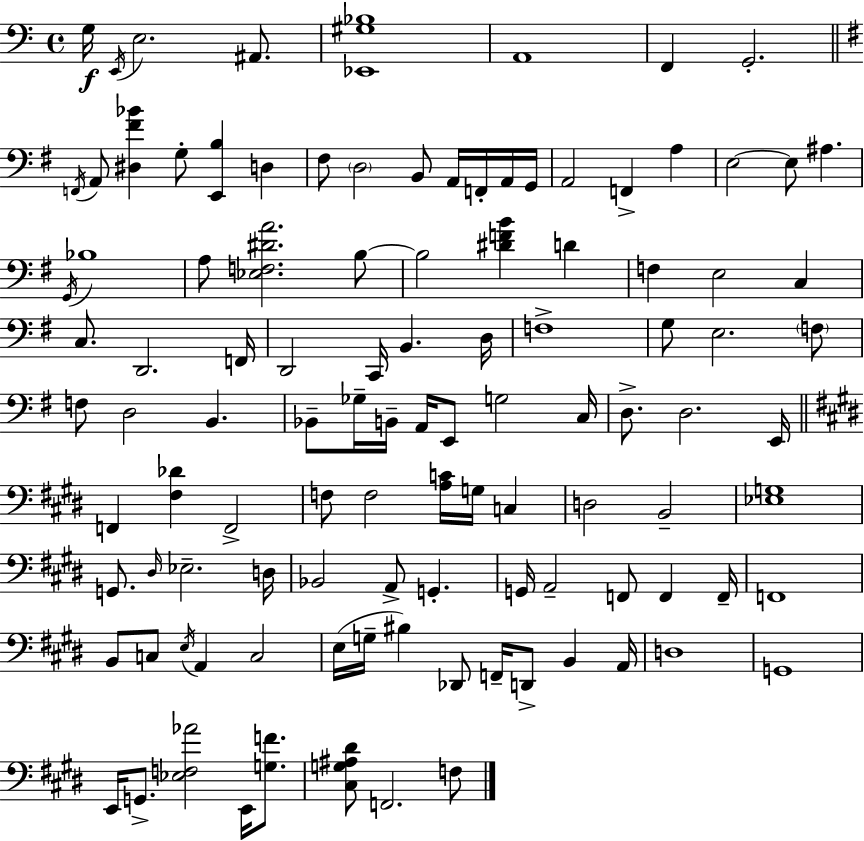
G3/s {E2/s} E3/h. A#2/e. [Eb2,G#3,Bb3]/w A2/w F2/q G2/h. {F2/s} A2/e [D#3,F#4,Bb4]/q G3/e [E2,B3]/q D3/q F#3/e D3/h B2/e A2/s F2/s A2/s G2/s A2/h F2/q A3/q E3/h E3/e A#3/q. {G2/s} Bb3/w A3/e [Eb3,F3,D#4,A4]/h. B3/e B3/h [D#4,F4,B4]/q D4/q F3/q E3/h C3/q C3/e. D2/h. F2/s D2/h C2/s B2/q. D3/s F3/w G3/e E3/h. F3/e F3/e D3/h B2/q. Bb2/e Gb3/s B2/s A2/s E2/e G3/h C3/s D3/e. D3/h. E2/s F2/q [F#3,Db4]/q F2/h F3/e F3/h [A3,C4]/s G3/s C3/q D3/h B2/h [Eb3,G3]/w G2/e. {D#3/s} Eb3/h. D3/s Bb2/h A2/e G2/q. G2/s A2/h F2/e F2/q F2/s F2/w B2/e C3/e {E3/s} A2/q C3/h E3/s G3/s B#3/q Db2/e F2/s D2/e B2/q A2/s D3/w G2/w E2/s G2/e. [Eb3,F3,Ab4]/h E2/s [G3,F4]/e. [C#3,G3,A#3,D#4]/e F2/h. F3/e